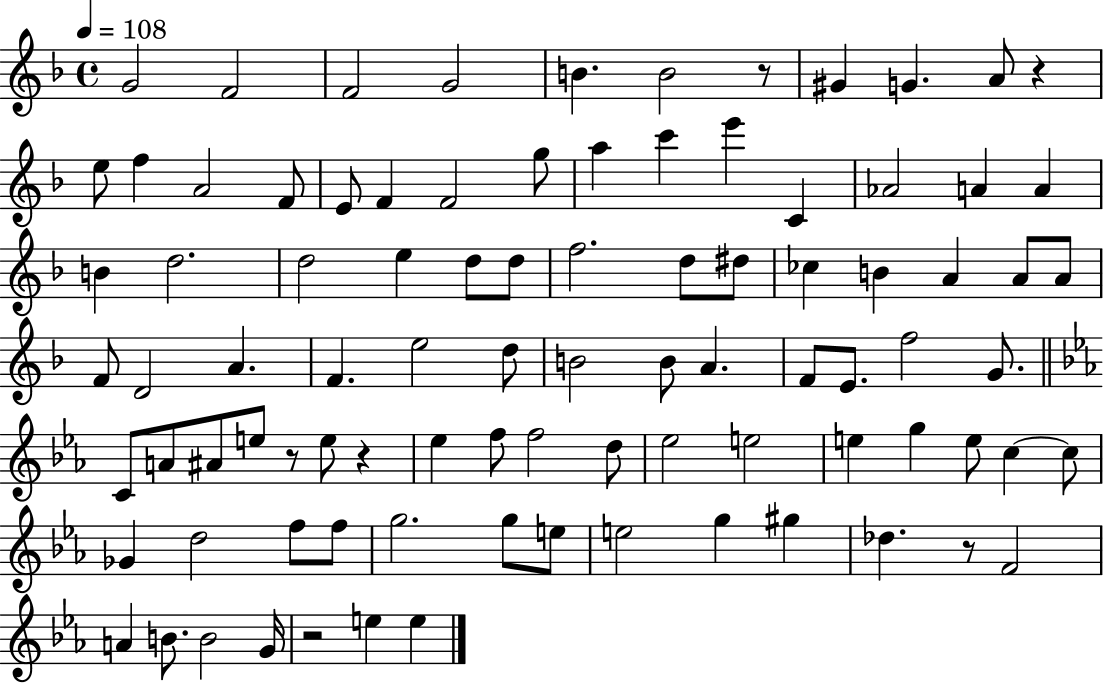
X:1
T:
M:C
L:1/8
Q:1/4=108
K:F
G4 F4 | F4 G4 | =B3 =B4 z | ^G2 =G3 A z2 |
e f2 A4 F | E F2 F4 g | a2 c'2 e'2 C2 | _A4 =A2 =A2 |
=B2 d6 | d4 e2 d d | f6 d ^d | _c2 =B2 A2 A A |
F D4 A3 | F3 e4 d | =B4 =B A3 | F E3/2 f4 G3/2 ||
K:Cm
C =A ^A =e z =e z2 | e2 f f4 d | e4 =e4 | =e2 g2 =e c2- c |
_G2 d4 f f | g6 g =e | =e4 g2 ^g2 | _d3 z F4 |
=A2 =B3/2 =B4 G/2 | z4 =e2 =e2 |]